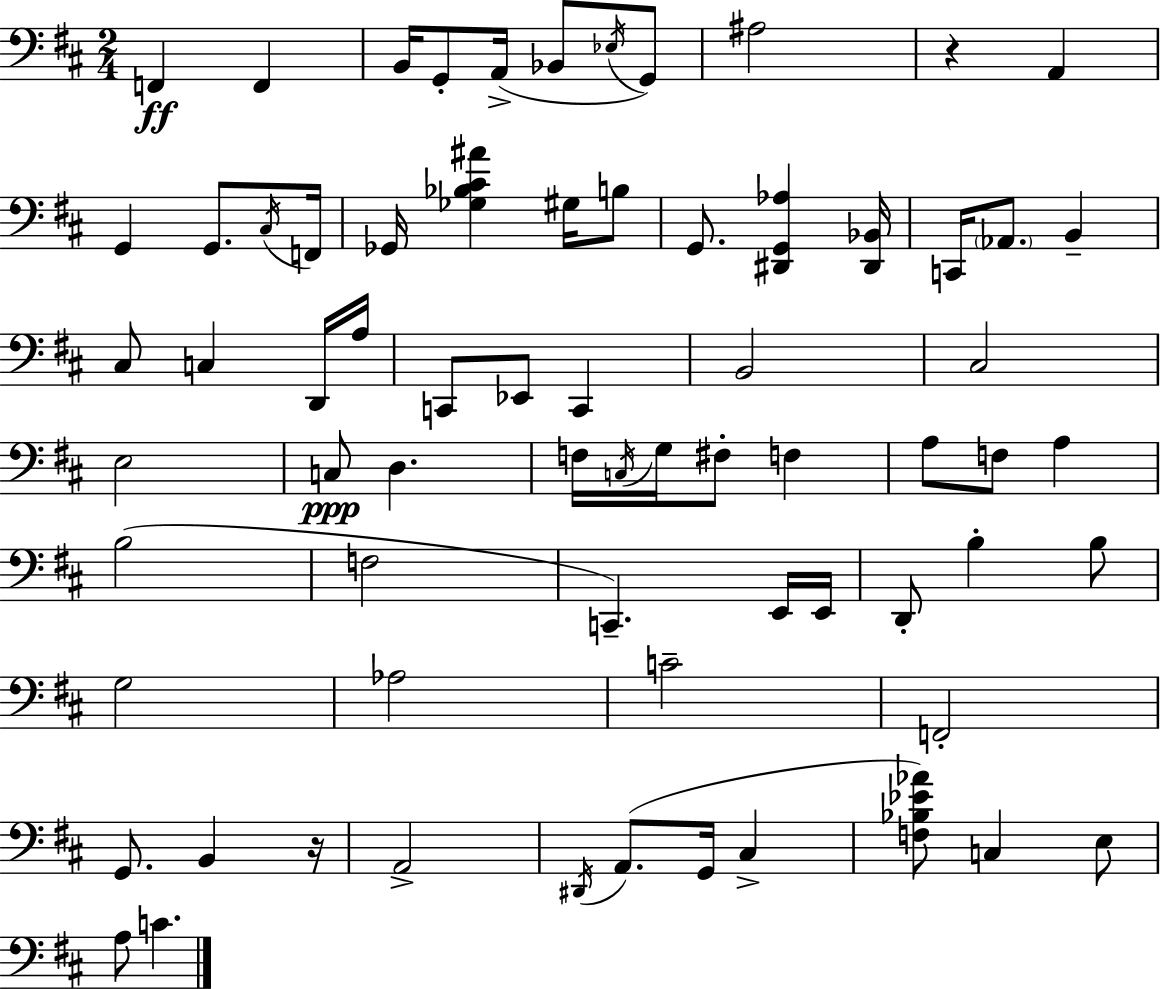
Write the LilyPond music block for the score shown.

{
  \clef bass
  \numericTimeSignature
  \time 2/4
  \key d \major
  f,4\ff f,4 | b,16 g,8-. a,16->( bes,8 \acciaccatura { ees16 }) g,8 | ais2 | r4 a,4 | \break g,4 g,8. \acciaccatura { cis16 } f,16 | ges,16 <ges bes cis' ais'>4 gis16 b8 | g,8. <dis, g, aes>4 <dis, bes,>16 | c,16 \parenthesize aes,8. b,4-- | \break cis8 c4 d,16 a16 | c,8 ees,8 c,4 | b,2 | cis2 | \break e2 | c8\ppp d4. | f16 \acciaccatura { c16 } g16 fis8-. f4 | a8 f8 a4 | \break b2( | f2 | c,4.--) e,16 e,16 | d,8-. b4-. b8 | \break g2 | aes2 | c'2-- | f,2-. | \break g,8. b,4 r16 | a,2-> | \acciaccatura { dis,16 }( a,8. g,16 cis4-> | <f bes ees' aes'>8) c4 e8 | \break a8 c'4. | \bar "|."
}